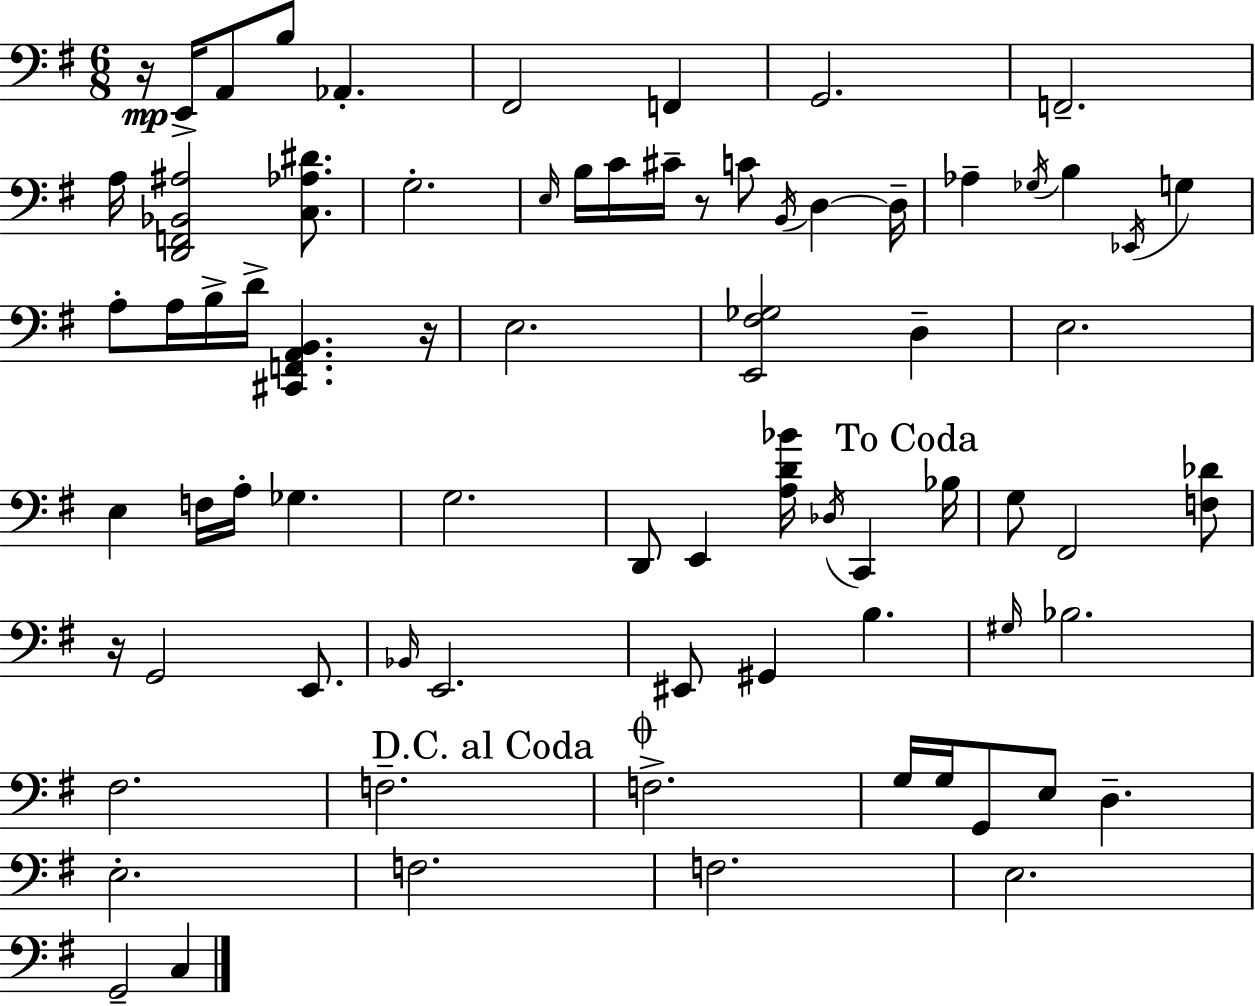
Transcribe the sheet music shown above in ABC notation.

X:1
T:
M:6/8
L:1/8
K:G clef=bass
!mp!z/2 !accent!E,,/2 A,, B, ._A,,3 | F,,4 =F,,2 | G,,6 | !tenuto!=F,,6 |
A,/2 [D,,=F,,_B,,^A,]4 [C,_A,^D]3/2 | .G,6 | {E,/2} B,/2 C/2 !tenuto!^C/2 z =C {/B,,/2} D,2- !tenuto!D,/2 | !tenuto!_A,2 {/_G,/2} B,2 {/_E,,/2} =G,2 |
.A, A,/2 !accent!B,/2 !accent!D/2 [^C,,=F,,A,,B,,]3 z/2 | E,6 | [E,,F,_G,]4 !tenuto!D,2 | E,6 |
E,2 =F,/2 .A,/2 _G,3 | G,6 | D,, E,,2 [A,D_B]/2 {/_D,/2} C,,2 _B,/2 "^To Coda"| G, F,,4 [=F,_D] |
z/2 G,,4 E,,3/2 | {_B,,/2} E,,6 | ^E,, ^G,,2 B,3 | {^G,/2} _B,6 |
F,6 | !tenuto!=F,6 "^D.C. al Coda"| !coda!!accent!=F,6 | G,/2 G,/2 G,, E, !tenuto!D,3 |
.E,6 | =F,6 | =F,6 | E,6 |
!tenuto!G,,4 C,2 |]